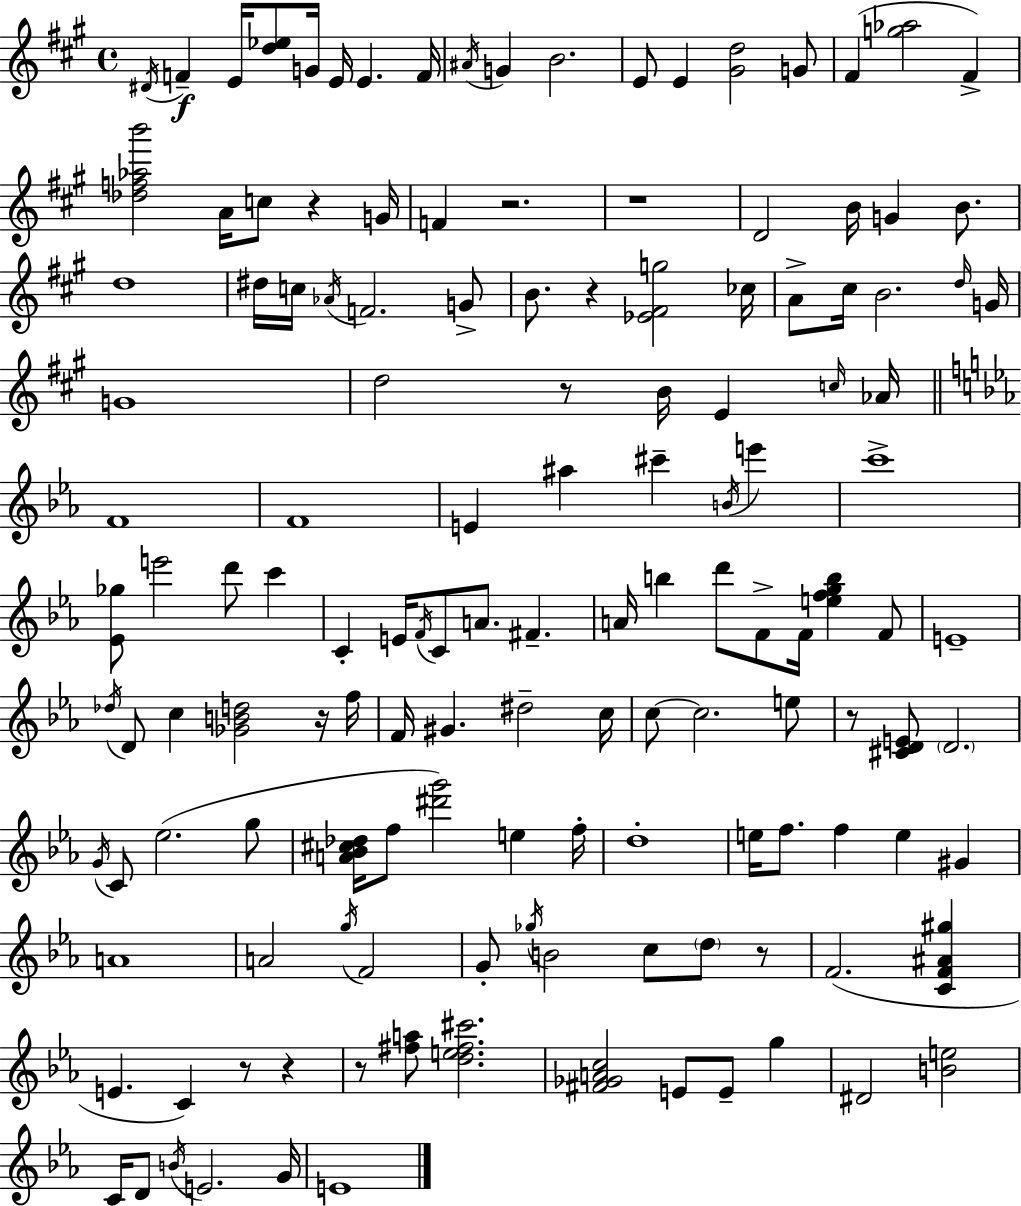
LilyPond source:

{
  \clef treble
  \time 4/4
  \defaultTimeSignature
  \key a \major
  \acciaccatura { dis'16 }\f f'4-- e'16 <d'' ees''>8 g'16 e'16 e'4. f'16 | \acciaccatura { ais'16 } g'4 b'2. | e'8 e'4 <gis' d''>2 g'8 | fis'4( <g'' aes''>2 fis'4->) | \break <des'' f'' aes'' b'''>2 a'16 c''8 r4 g'16 | f'4 r2. | r1 | d'2 b'16 g'4 b'8. | \break d''1 | dis''16 c''16 \acciaccatura { aes'16 } f'2. g'8-> | b'8. r4 <ees' fis' g''>2 ces''16 | a'8-> cis''16 b'2. \grace { d''16 } g'16 | \break g'1 | d''2 r8 b'16 e'4 \grace { c''16 } aes'16 | \bar "||" \break \key ees \major f'1 | f'1 | e'4 ais''4 cis'''4-- \acciaccatura { b'16 } e'''4 | c'''1-> | \break <ees' ges''>8 e'''2 d'''8 c'''4 | c'4-. e'16 \acciaccatura { f'16 } c'8 a'8. fis'4.-- | a'16 b''4 d'''8 f'8-> f'16 <e'' f'' g'' b''>4 f'8 | e'1-- | \break \acciaccatura { des''16 } d'8 c''4 <ges' b' d''>2 r16 f''16 | f'16 gis'4. dis''2-- c''16 | c''8~ c''2. e''8 | r8 <cis' d' e'>8 \parenthesize d'2. | \break \acciaccatura { g'16 } c'8 ees''2.( g''8 | <a' bes' cis'' des''>16 f''8 <dis''' g'''>2) e''4 f''16-. | d''1-. | e''16 f''8. f''4 e''4 gis'4 | \break a'1 | a'2 \acciaccatura { g''16 } f'2 | g'8-. \acciaccatura { ges''16 } b'2 c''8 \parenthesize d''8 r8 | f'2.( <c' f' ais' gis''>4 | \break e'4. c'4) r8 r4 | r8 <fis'' a''>8 <d'' e'' fis'' cis'''>2. | <fis' ges' a' c''>2 e'8 e'8-- g''4 | dis'2 <b' e''>2 | \break c'16 d'8 \acciaccatura { b'16 } e'2. g'16 | e'1 | \bar "|."
}